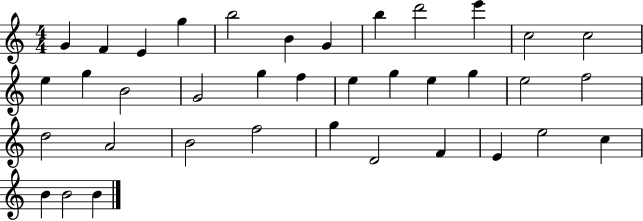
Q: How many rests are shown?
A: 0